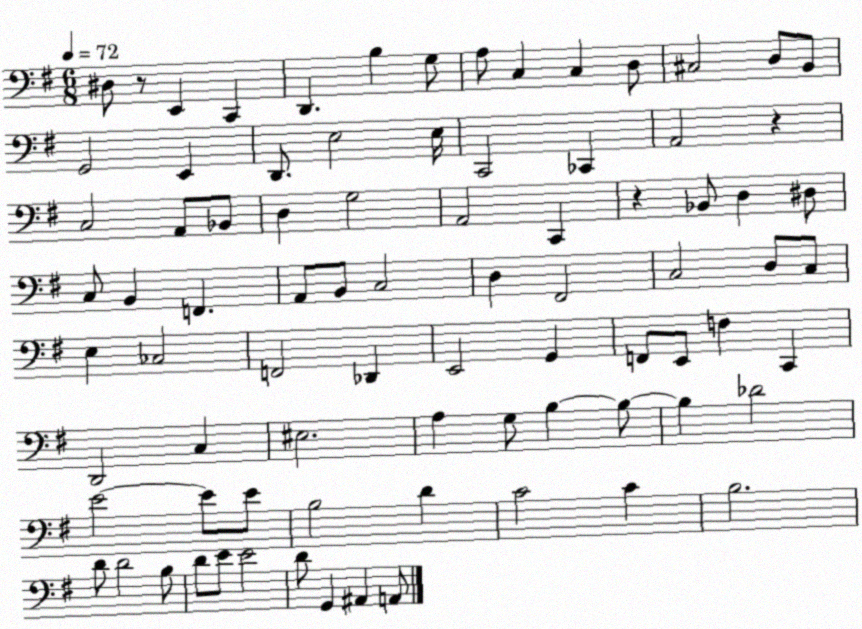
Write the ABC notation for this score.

X:1
T:
M:6/8
L:1/8
Q:1/4=72
K:G clef=bass
^D, z E,,2 C,,2 | D,,3 B,2 G, | A, C,2 C,2 D, | ^C,4 D, B,, |
G,,4 E,,2 | D,,3/2 E,4 E,/2 | C,,4 _C,,2 | A,,4 z2 |
C,4 A,, _B,, | D,2 G,4 | A,,4 C,,2 | z2 _B,, D,2 ^D, |
C, B,,2 =F,,3 | A,, B,, C,4 | D,2 F,,4 | C,4 D, C, |
E,2 _C,4 | =F,,4 _D,,2 | E,,4 G,,2 | =F,, E,, =F,2 C,,2 |
D,,4 C,2 | ^E,6 | A,2 G, B,2- B,- | B,2 _D4 |
E4- E E | B,4 D2 | C4 C2 | B,6 |
D D4 B, | D E E4 | D G,,2 ^A,,2 =A,, |]